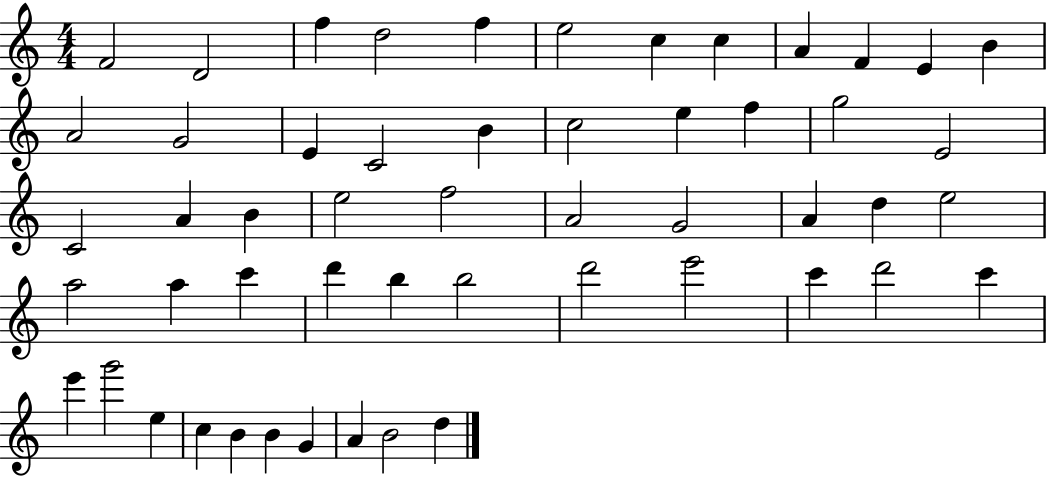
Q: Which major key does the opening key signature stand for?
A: C major